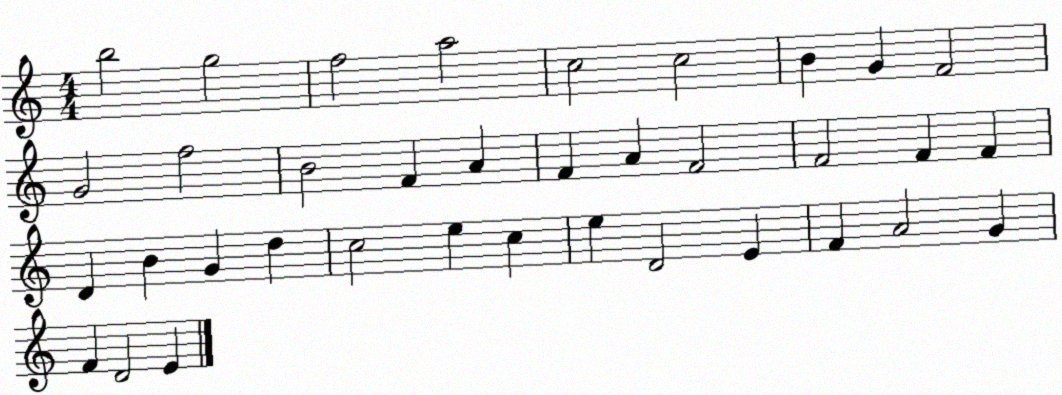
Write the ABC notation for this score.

X:1
T:
M:4/4
L:1/8
K:C
b4 g4 | f4 a4 | c4 c4 | B2 G2 F4 |
G4 f4 | B4 F2 A2 | F2 A2 F4 | F4 F2 F2 |
D2 B2 G2 d2 | c4 e2 c2 | e2 D4 E2 | F2 A4 G2 |
F2 D4 E2 |]